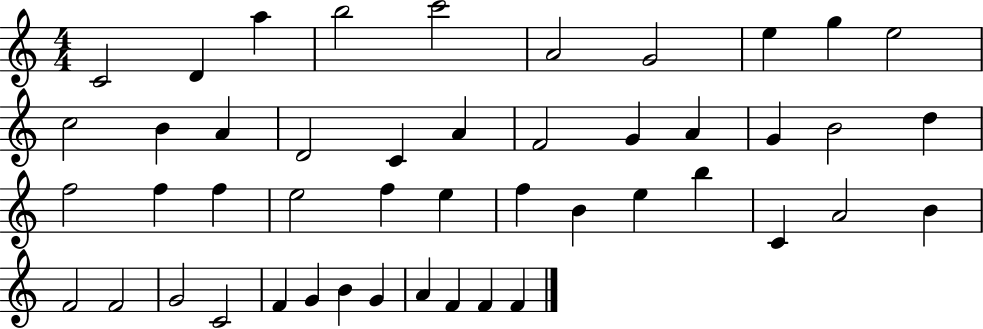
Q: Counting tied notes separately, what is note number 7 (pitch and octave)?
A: G4